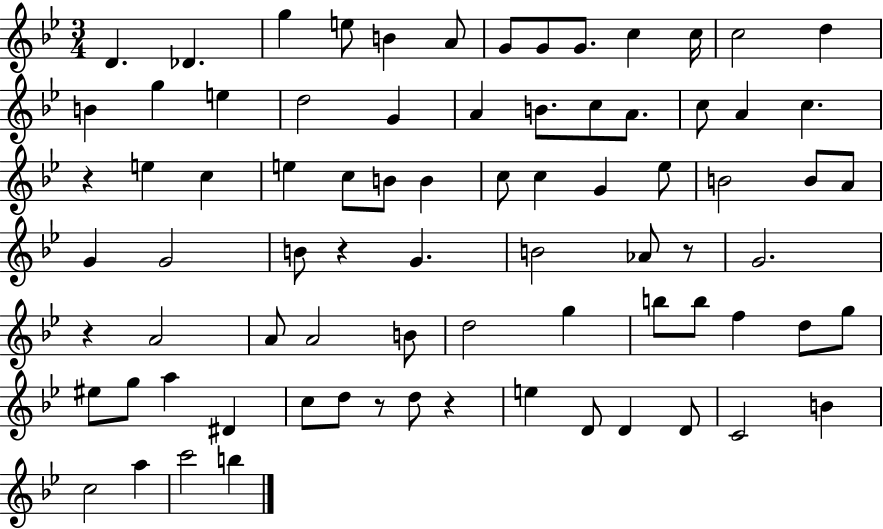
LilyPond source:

{
  \clef treble
  \numericTimeSignature
  \time 3/4
  \key bes \major
  d'4. des'4. | g''4 e''8 b'4 a'8 | g'8 g'8 g'8. c''4 c''16 | c''2 d''4 | \break b'4 g''4 e''4 | d''2 g'4 | a'4 b'8. c''8 a'8. | c''8 a'4 c''4. | \break r4 e''4 c''4 | e''4 c''8 b'8 b'4 | c''8 c''4 g'4 ees''8 | b'2 b'8 a'8 | \break g'4 g'2 | b'8 r4 g'4. | b'2 aes'8 r8 | g'2. | \break r4 a'2 | a'8 a'2 b'8 | d''2 g''4 | b''8 b''8 f''4 d''8 g''8 | \break eis''8 g''8 a''4 dis'4 | c''8 d''8 r8 d''8 r4 | e''4 d'8 d'4 d'8 | c'2 b'4 | \break c''2 a''4 | c'''2 b''4 | \bar "|."
}